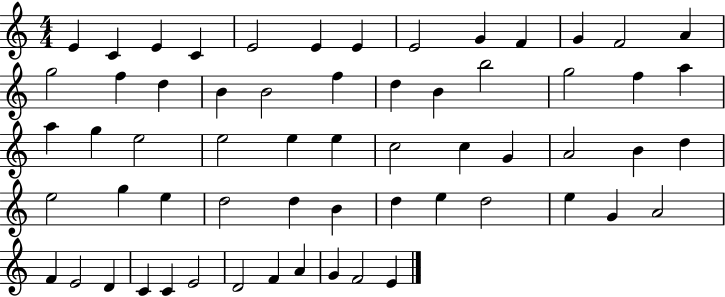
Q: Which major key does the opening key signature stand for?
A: C major